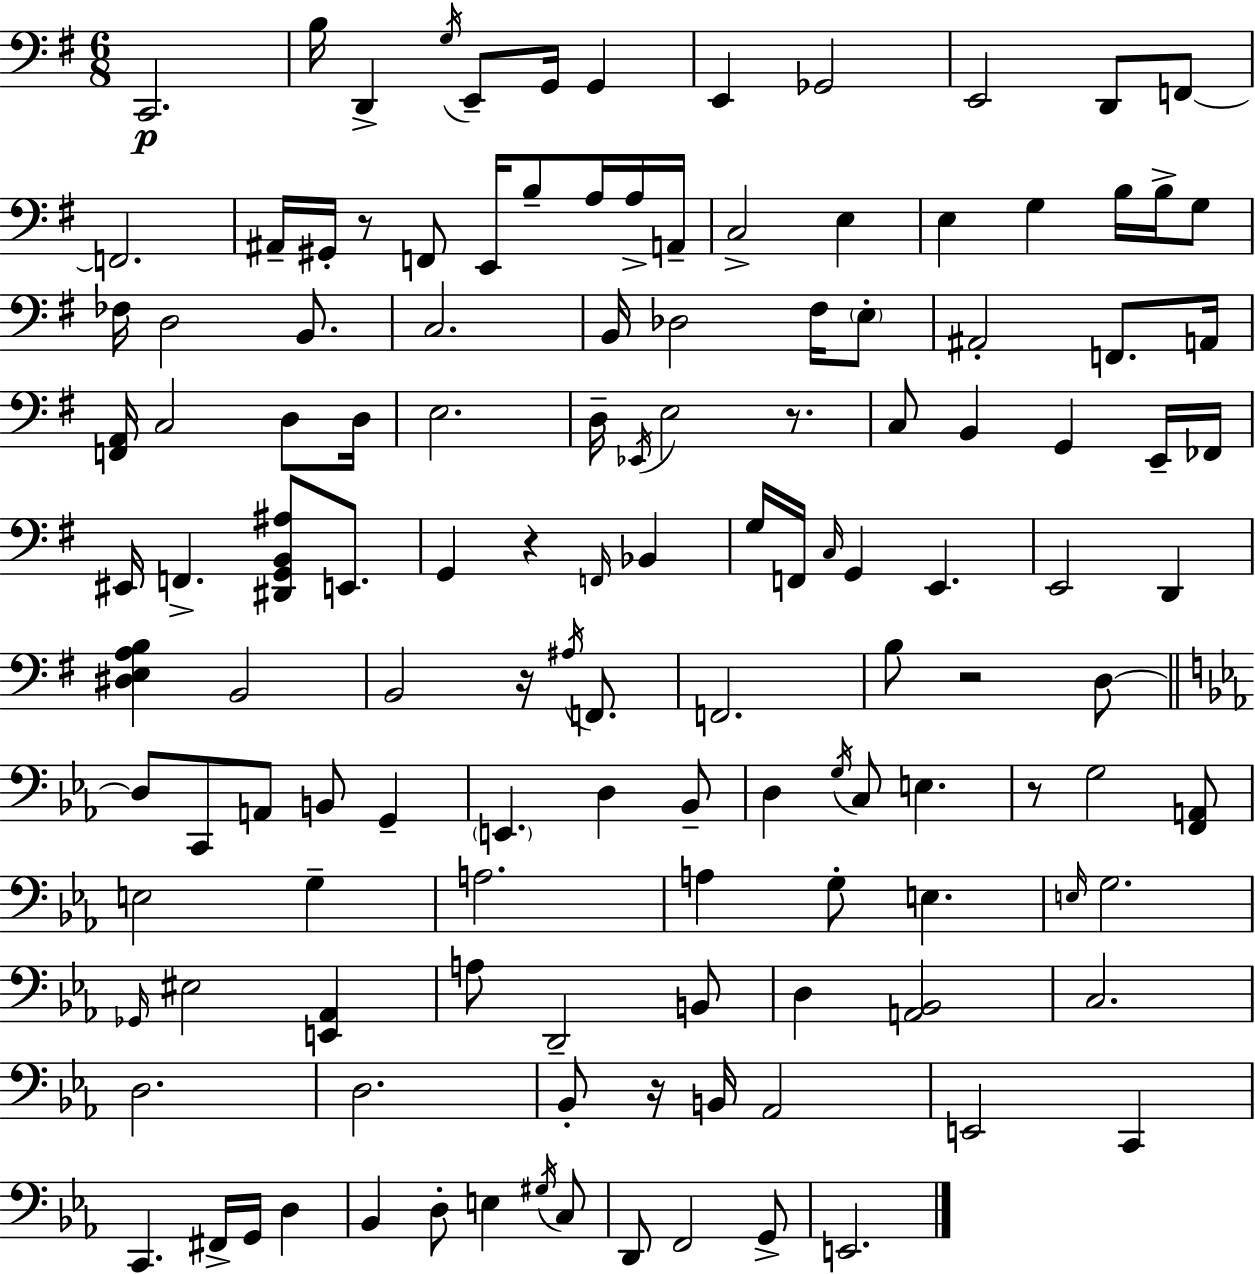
{
  \clef bass
  \numericTimeSignature
  \time 6/8
  \key e \minor
  c,2.\p | b16 d,4-> \acciaccatura { g16 } e,8-- g,16 g,4 | e,4 ges,2 | e,2 d,8 f,8~ | \break f,2. | ais,16-- gis,16-. r8 f,8 e,16 b8-- a16 a16-> a,16-- | c2-> e4 | e4 g4 b16 b16-> g8 | \break fes16 d2 b,8. | c2. | b,16 des2 fis16 \parenthesize e8-. | ais,2-. f,8. a,16 | \break <f, a,>16 c2 d8 d16 | e2. | d16-- \acciaccatura { ees,16 } e2 r8. | c8 b,4 g,4 e,16-- fes,16 | \break eis,16 f,4.-> <dis, g, b, ais>8 e,8. | g,4 r4 \grace { f,16 } bes,4 | g16 f,16 \grace { c16 } g,4 e,4. | e,2 d,4 | \break <dis e a b>4 b,2 | b,2 r16 \acciaccatura { ais16 } f,8. | f,2. | b8 r2 d8~ | \break \bar "||" \break \key ees \major d8 c,8 a,8 b,8 g,4-- | \parenthesize e,4. d4 bes,8-- | d4 \acciaccatura { g16 } c8 e4. | r8 g2 <f, a,>8 | \break e2 g4-- | a2. | a4 g8-. e4. | \grace { e16 } g2. | \break \grace { ges,16 } eis2 <e, aes,>4 | a8 d,2-- b,8 | d4 <a, bes,>2 | c2. | \break d2. | d2. | bes,8-. r16 b,16 aes,2 | e,2 c,4 | \break c,4. fis,16-> g,16 d4 | bes,4 d8-. e4 \acciaccatura { gis16 } c8 | d,8 f,2 g,8-> | e,2. | \break \bar "|."
}